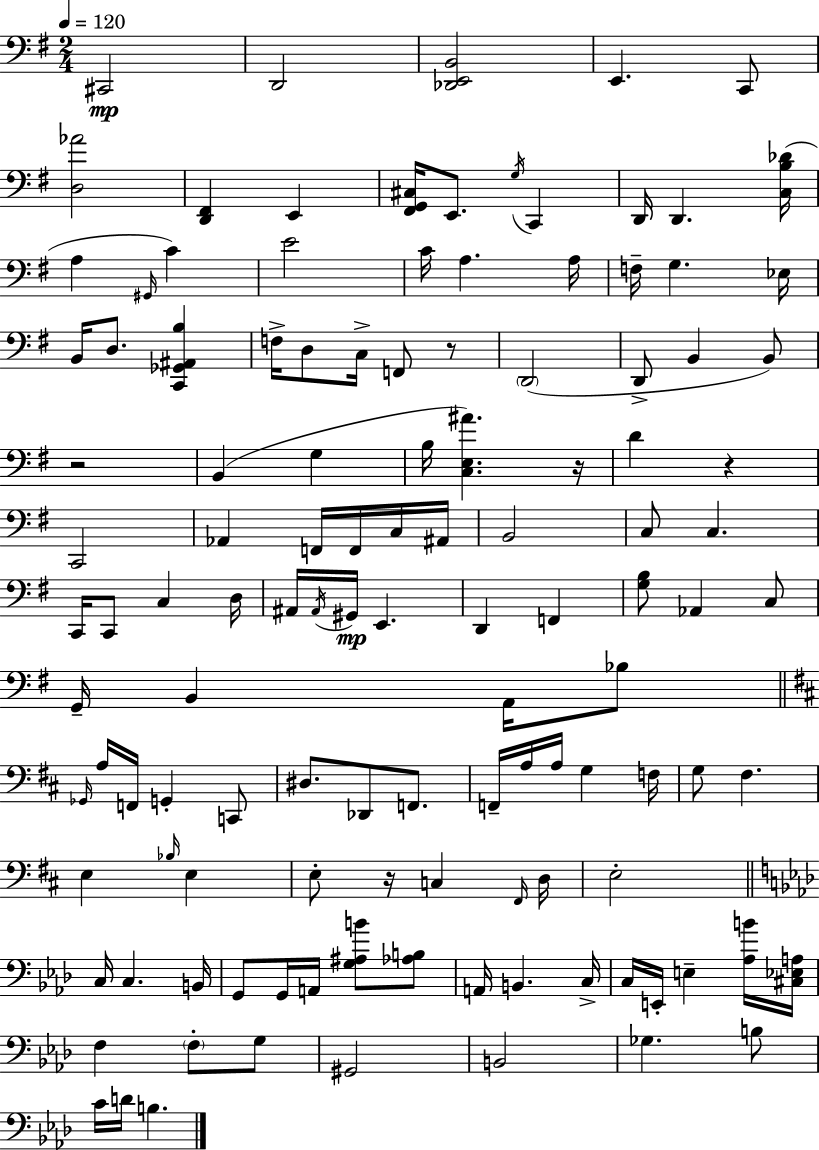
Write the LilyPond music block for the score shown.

{
  \clef bass
  \numericTimeSignature
  \time 2/4
  \key g \major
  \tempo 4 = 120
  cis,2\mp | d,2 | <des, e, b,>2 | e,4. c,8 | \break <d aes'>2 | <d, fis,>4 e,4 | <fis, g, cis>16 e,8. \acciaccatura { g16 } c,4 | d,16 d,4. <c b des'>16( | \break a4 \grace { gis,16 } c'4) | e'2 | c'16 a4. a16 | f16-- g4. ees16 | \break b,16 d8. <c, ges, ais, b>4 | f16-> d8 c16-> f,8 r8 | \parenthesize d,2( | d,8-> b,4 b,8) | \break r2 | b,4( g4 | b16 <c e ais'>4.) r16 | d'4 r4 | \break c,2 | aes,4 f,16 f,16 c16 ais,16 | b,2 | c8 c4. | \break c,16 c,8 c4 d16 | ais,16 \acciaccatura { ais,16 } gis,16\mp e,4. | d,4 f,4 | <g b>8 aes,4 c8 | \break g,16-- b,4 a,16 bes8 | \bar "||" \break \key b \minor \grace { ges,16 } a16 f,16 g,4-. c,8 | dis8. des,8 f,8. | f,16-- a16 a16 g4 f16 | g8 fis4. | \break e4 \grace { bes16 } e4 | e8-. r16 c4 \grace { fis,16 } d16 | e2-. | \bar "||" \break \key aes \major c16 c4. b,16 | g,8 g,16 a,16 <g ais b'>8 <aes b>8 | a,16 b,4. c16-> | c16 e,16-. e4-- <aes b'>16 <cis ees a>16 | \break f4 \parenthesize f8-. g8 | gis,2 | b,2 | ges4. b8 | \break c'16 d'16 b4. | \bar "|."
}